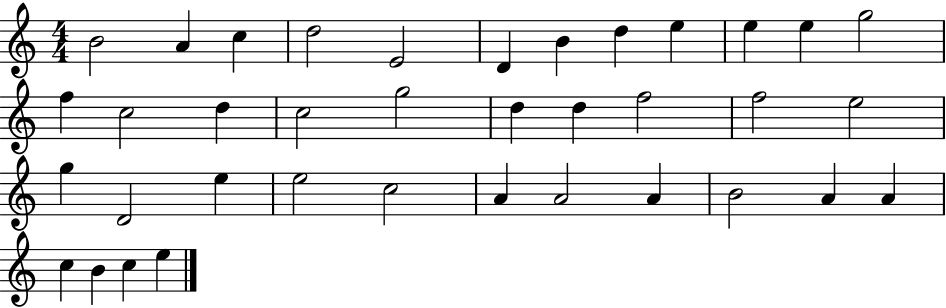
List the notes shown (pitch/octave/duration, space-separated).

B4/h A4/q C5/q D5/h E4/h D4/q B4/q D5/q E5/q E5/q E5/q G5/h F5/q C5/h D5/q C5/h G5/h D5/q D5/q F5/h F5/h E5/h G5/q D4/h E5/q E5/h C5/h A4/q A4/h A4/q B4/h A4/q A4/q C5/q B4/q C5/q E5/q